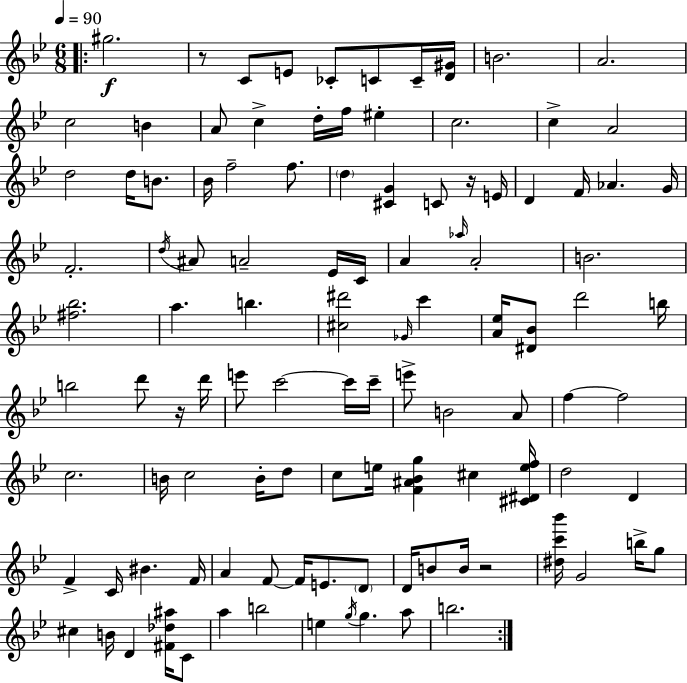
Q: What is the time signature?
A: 6/8